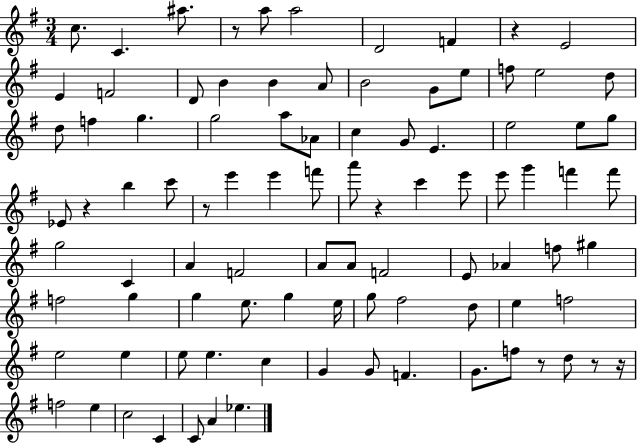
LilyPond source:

{
  \clef treble
  \numericTimeSignature
  \time 3/4
  \key g \major
  c''8. c'4. ais''8. | r8 a''8 a''2 | d'2 f'4 | r4 e'2 | \break e'4 f'2 | d'8 b'4 b'4 a'8 | b'2 g'8 e''8 | f''8 e''2 d''8 | \break d''8 f''4 g''4. | g''2 a''8 aes'8 | c''4 g'8 e'4. | e''2 e''8 g''8 | \break ees'8 r4 b''4 c'''8 | r8 e'''4 e'''4 f'''8 | a'''8 r4 c'''4 e'''8 | e'''8 g'''4 f'''4 f'''8 | \break g''2 c'4 | a'4 f'2 | a'8 a'8 f'2 | e'8 aes'4 f''8 gis''4 | \break f''2 g''4 | g''4 e''8. g''4 e''16 | g''8 fis''2 d''8 | e''4 f''2 | \break e''2 e''4 | e''8 e''4. c''4 | g'4 g'8 f'4. | g'8. f''8 r8 d''8 r8 r16 | \break f''2 e''4 | c''2 c'4 | c'8 a'4 ees''4. | \bar "|."
}